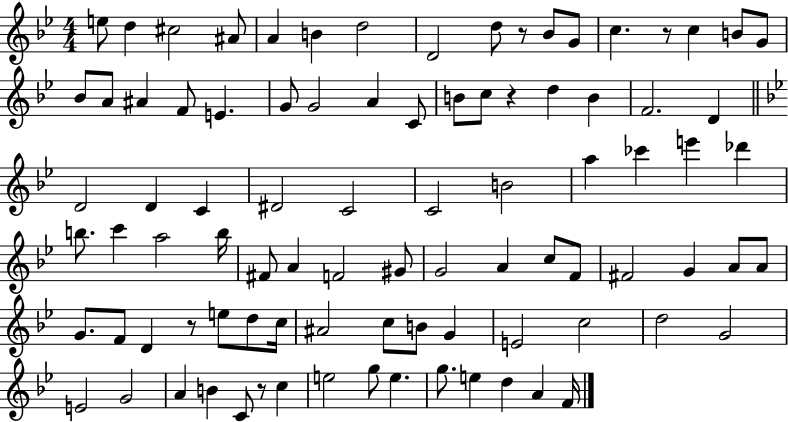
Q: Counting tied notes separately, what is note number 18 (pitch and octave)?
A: A#4